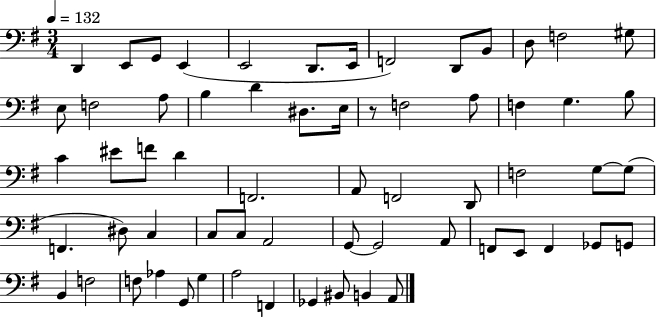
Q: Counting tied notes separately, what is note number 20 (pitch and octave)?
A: E3